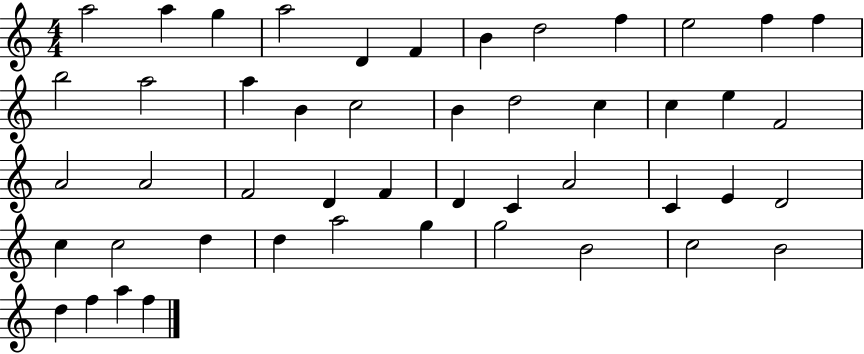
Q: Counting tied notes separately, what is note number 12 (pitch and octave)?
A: F5